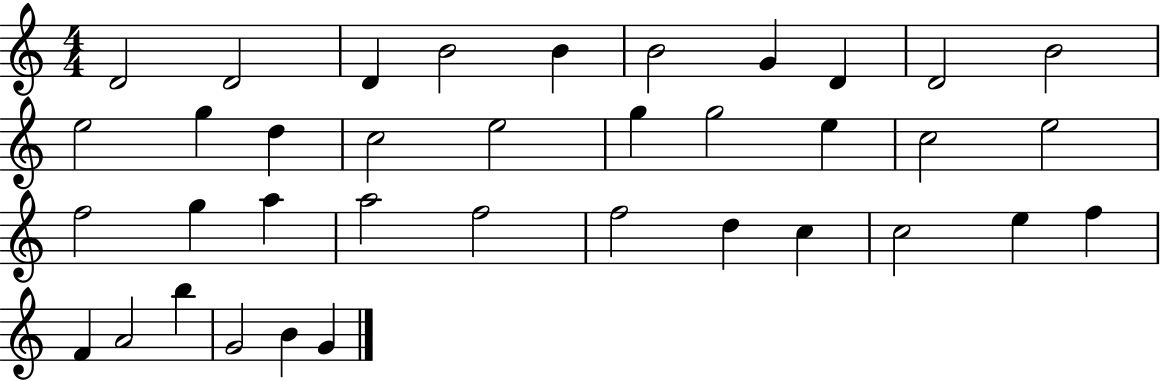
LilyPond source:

{
  \clef treble
  \numericTimeSignature
  \time 4/4
  \key c \major
  d'2 d'2 | d'4 b'2 b'4 | b'2 g'4 d'4 | d'2 b'2 | \break e''2 g''4 d''4 | c''2 e''2 | g''4 g''2 e''4 | c''2 e''2 | \break f''2 g''4 a''4 | a''2 f''2 | f''2 d''4 c''4 | c''2 e''4 f''4 | \break f'4 a'2 b''4 | g'2 b'4 g'4 | \bar "|."
}